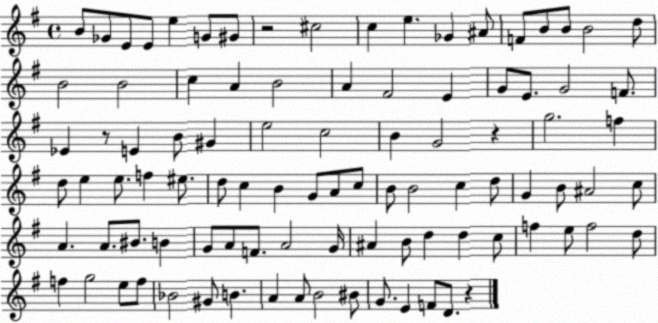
X:1
T:
M:C
L:1/8
K:G
B _G E E e2 =G ^G | z4 ^c4 | c2 e3 _G2 ^A | =F B B B4 d |
B4 B4 | c2 A2 B4 | A2 F4 E2 | G E3/2 G4 =F3/2 |
_E2 z =E2 B ^G2 | e4 c4 | B2 G4 z2 | g6 =f2 |
d e2 e3/2 =f2 ^e3/2 | d c2 B2 G A c | B B4 c2 d | G2 B ^A4 c |
A3 A3/2 ^B3/2 =B2 | G A =F3/2 A4 G/2 | ^A2 B d2 d2 c | =f2 e =f4 d |
=f2 g4 e =f | _B4 ^G =B3 | A2 A B4 ^B | G3/2 E2 =F D3/2 z2 |]